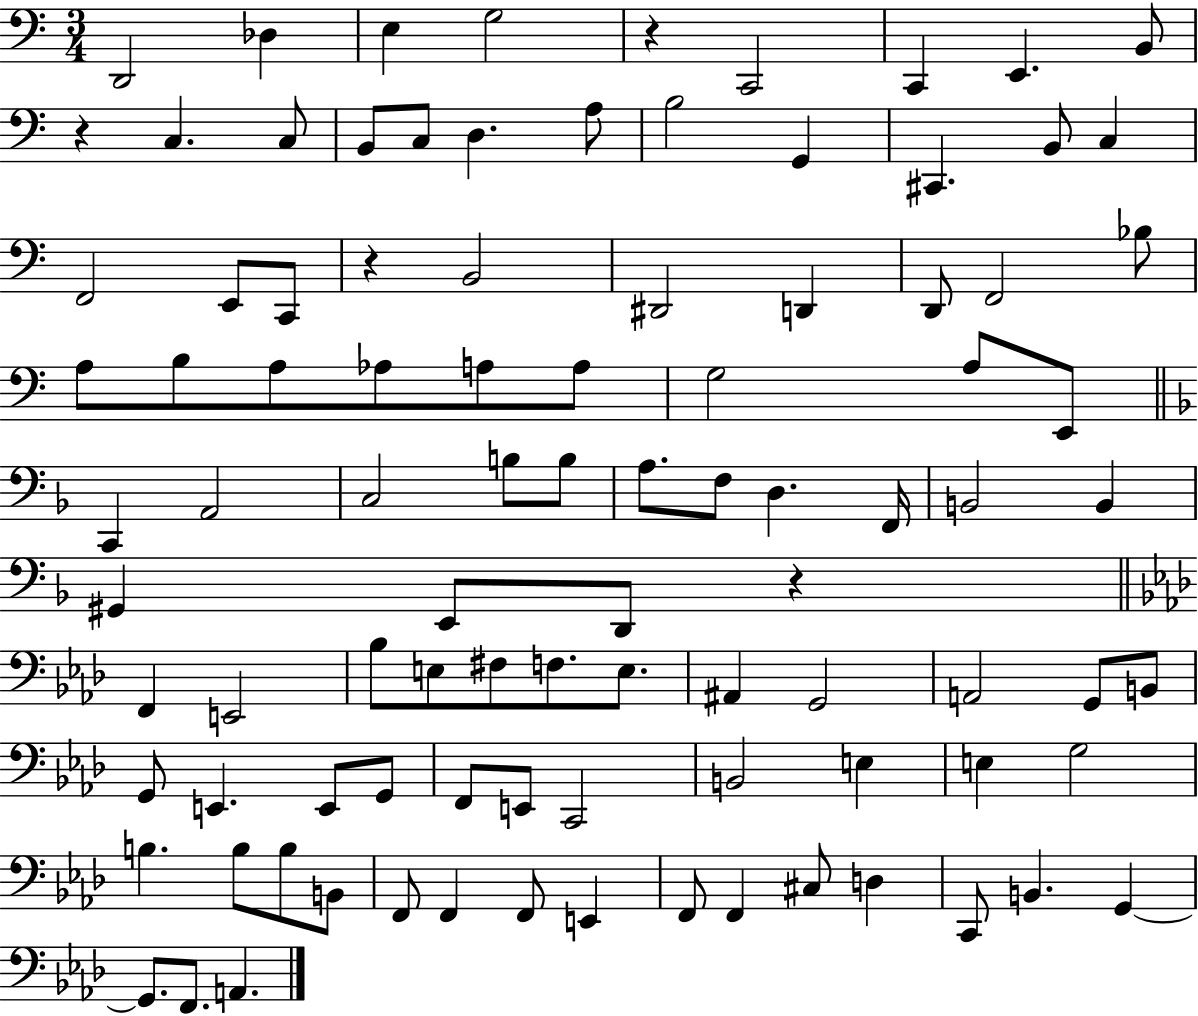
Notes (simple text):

D2/h Db3/q E3/q G3/h R/q C2/h C2/q E2/q. B2/e R/q C3/q. C3/e B2/e C3/e D3/q. A3/e B3/h G2/q C#2/q. B2/e C3/q F2/h E2/e C2/e R/q B2/h D#2/h D2/q D2/e F2/h Bb3/e A3/e B3/e A3/e Ab3/e A3/e A3/e G3/h A3/e E2/e C2/q A2/h C3/h B3/e B3/e A3/e. F3/e D3/q. F2/s B2/h B2/q G#2/q E2/e D2/e R/q F2/q E2/h Bb3/e E3/e F#3/e F3/e. E3/e. A#2/q G2/h A2/h G2/e B2/e G2/e E2/q. E2/e G2/e F2/e E2/e C2/h B2/h E3/q E3/q G3/h B3/q. B3/e B3/e B2/e F2/e F2/q F2/e E2/q F2/e F2/q C#3/e D3/q C2/e B2/q. G2/q G2/e. F2/e. A2/q.